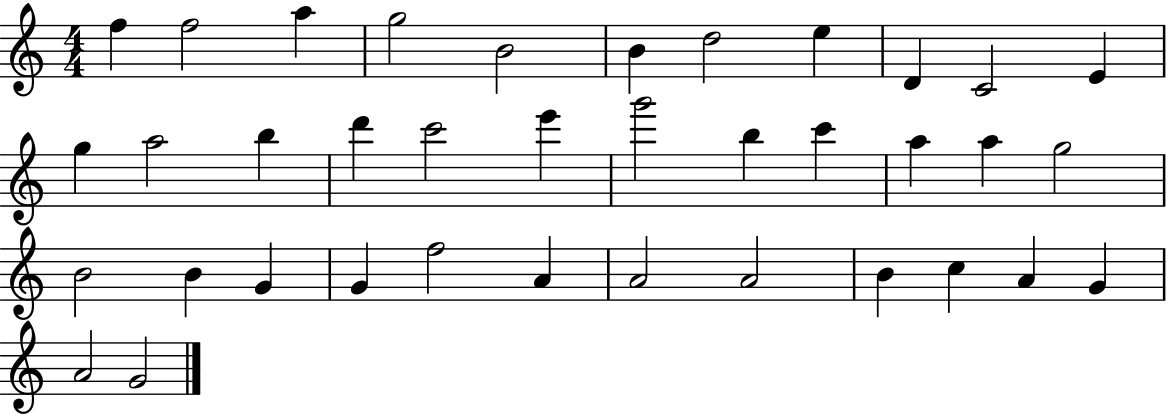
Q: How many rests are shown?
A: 0